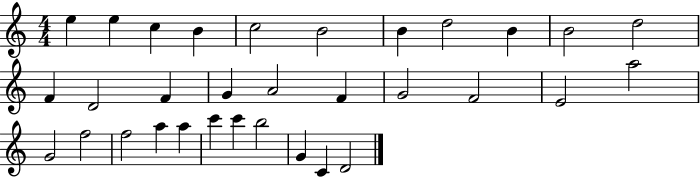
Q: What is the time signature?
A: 4/4